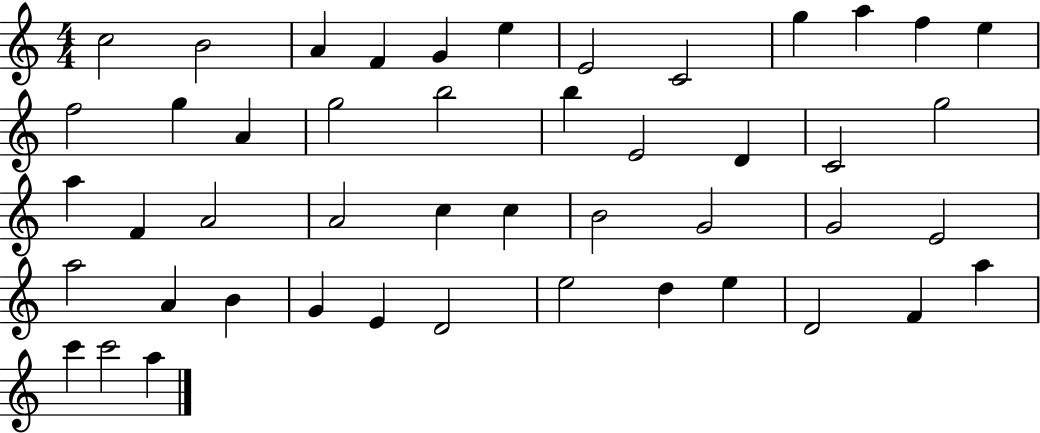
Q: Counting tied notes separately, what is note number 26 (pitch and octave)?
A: A4